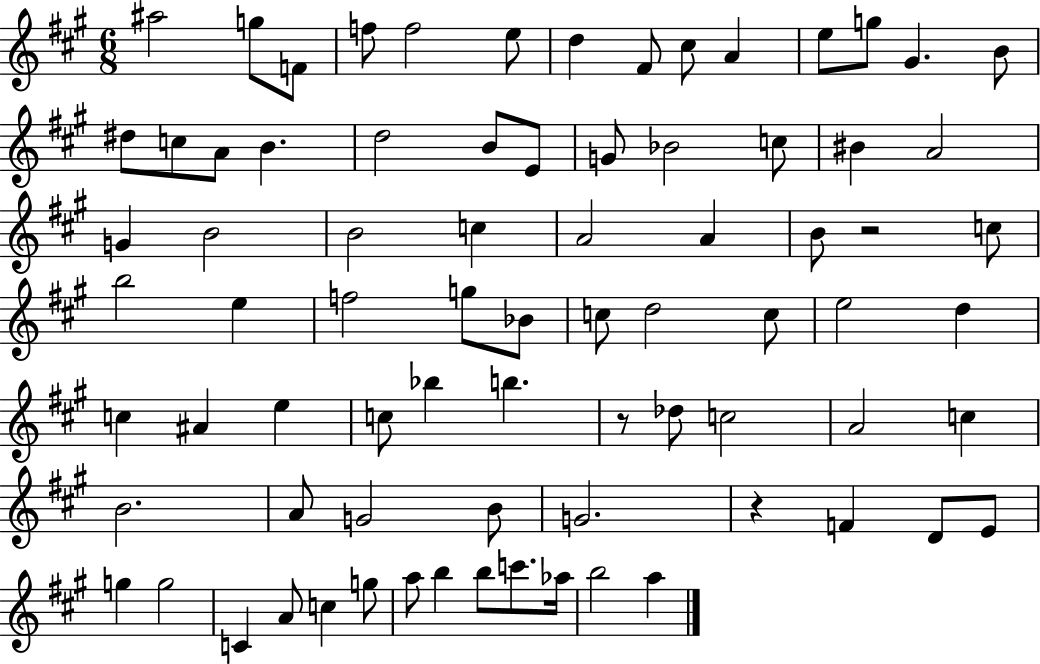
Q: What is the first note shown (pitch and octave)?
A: A#5